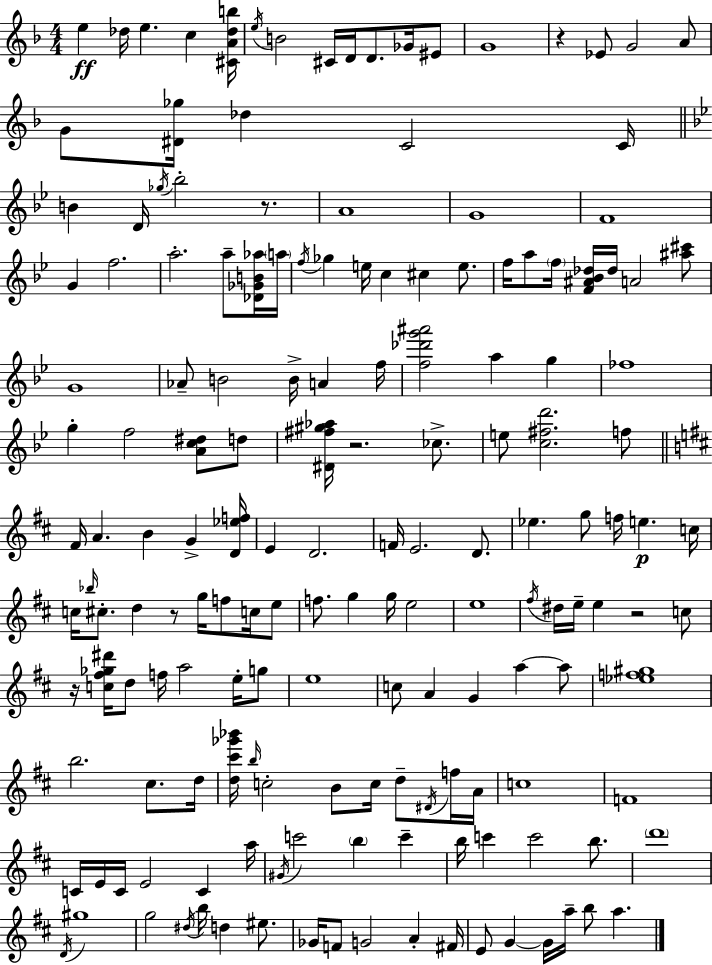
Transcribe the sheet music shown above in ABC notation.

X:1
T:
M:4/4
L:1/8
K:F
!ff!e2 _d/2 e3 c2 [^CA_d=b]/2 | {/e/2} =B4 ^C/2 D/2 D3/2 _G/2 ^E | G8 | z2 _E G4 A |
G [^D_g]/2 _d2 C4 C/2 ||
K:Bb
=B2 D/2 {/_g/2} ._b4 z3/2 | A8 | G8 | F8 |
G2 f6 | .a6 !tenuto!a [_D_G=B_a]/2 =a/2 | {/f/2} _g2 =e/2 c2 ^c2 =e3/2 | f/2 a f/2 [F^AB_d]/2 _d/2 =A4 [^a^c'] |
G8 | !tenuto!_A =B4 !accent!=B/2 =A2 f/2 | [f_d'g'^a']4 =a2 g2 | _f8 |
.g2 f4 [Ac^d] =d | [^D^f^g_a]/2 z6 !accent!_c3/2 | =e [c^fd']6 =f ||
K:D
F/2 A3 B2 !accent!G2 [D_e=f]/2 | E2 D6 | =F/2 E6 D3/2 | _e3 g =f/2 !p!=e3 =c/2 |
=c/2 {_b/2} .^c3/2 d2 z g/2 =f =c/2 e | =f3/2 g2 g/2 e4 | e8 | {/f/2} ^d/2 !tenuto!e/2 e2 z4 =c |
z/2 [=cf_g^d']/2 =d =f/2 a4 .e/2 =g | e8 | =c A2 G2 a2- a | [_e=f^g]8 |
b6 c3/2 d/2 | [dc'_g'_b']/2 {=b/2} .=c4 =B =c/2 !tenuto!d {/^D/2} =f/2 A/2 | =c8 | =F8 |
=C/2 E/2 =C/2 E4 =C2 a/2 | {/^G/2} =c'4 b2 !tenuto!=c'2 | b/2 =c'2 =c'4 b3/2 | d'8 |
{/D/2} ^g8 | g4 {/^d/2} b/2 =d2 ^e3/2 | _G/2 =F =G4 .A2 ^F/2 | E G2- G/2 !tenuto!a/2 b a3 |]